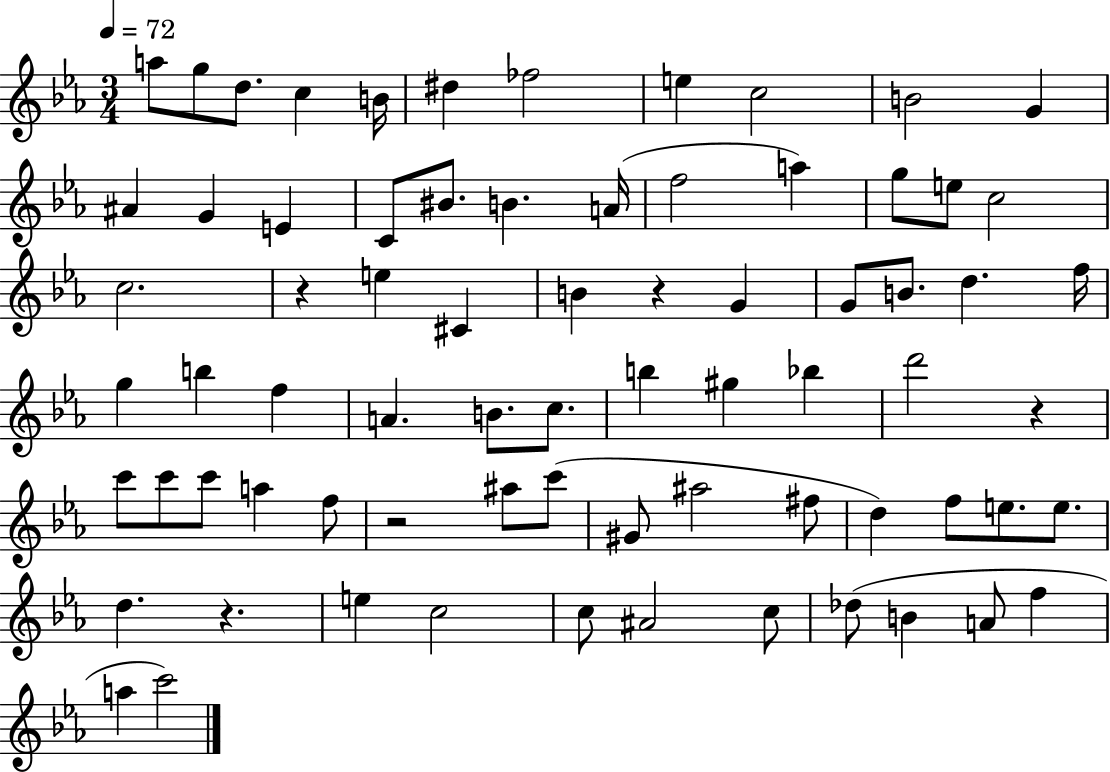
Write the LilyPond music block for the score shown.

{
  \clef treble
  \numericTimeSignature
  \time 3/4
  \key ees \major
  \tempo 4 = 72
  a''8 g''8 d''8. c''4 b'16 | dis''4 fes''2 | e''4 c''2 | b'2 g'4 | \break ais'4 g'4 e'4 | c'8 bis'8. b'4. a'16( | f''2 a''4) | g''8 e''8 c''2 | \break c''2. | r4 e''4 cis'4 | b'4 r4 g'4 | g'8 b'8. d''4. f''16 | \break g''4 b''4 f''4 | a'4. b'8. c''8. | b''4 gis''4 bes''4 | d'''2 r4 | \break c'''8 c'''8 c'''8 a''4 f''8 | r2 ais''8 c'''8( | gis'8 ais''2 fis''8 | d''4) f''8 e''8. e''8. | \break d''4. r4. | e''4 c''2 | c''8 ais'2 c''8 | des''8( b'4 a'8 f''4 | \break a''4 c'''2) | \bar "|."
}